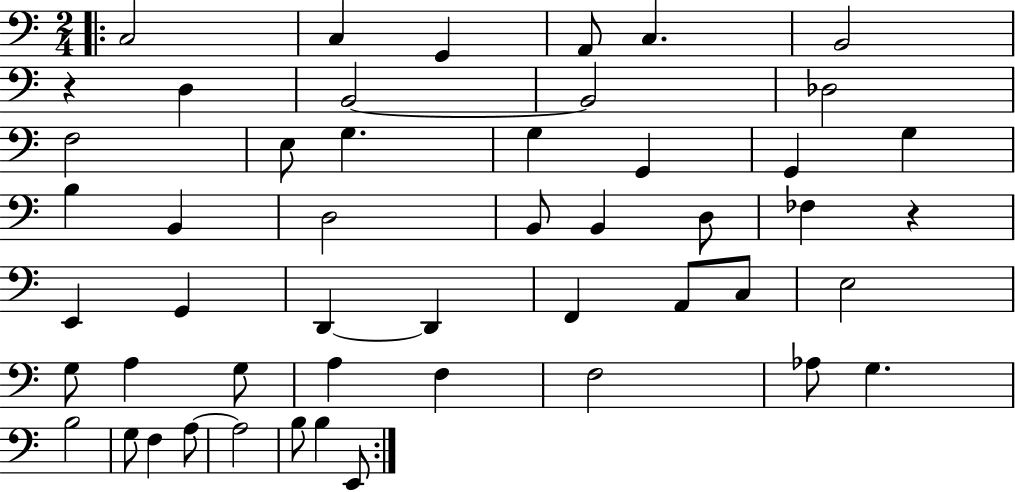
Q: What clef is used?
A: bass